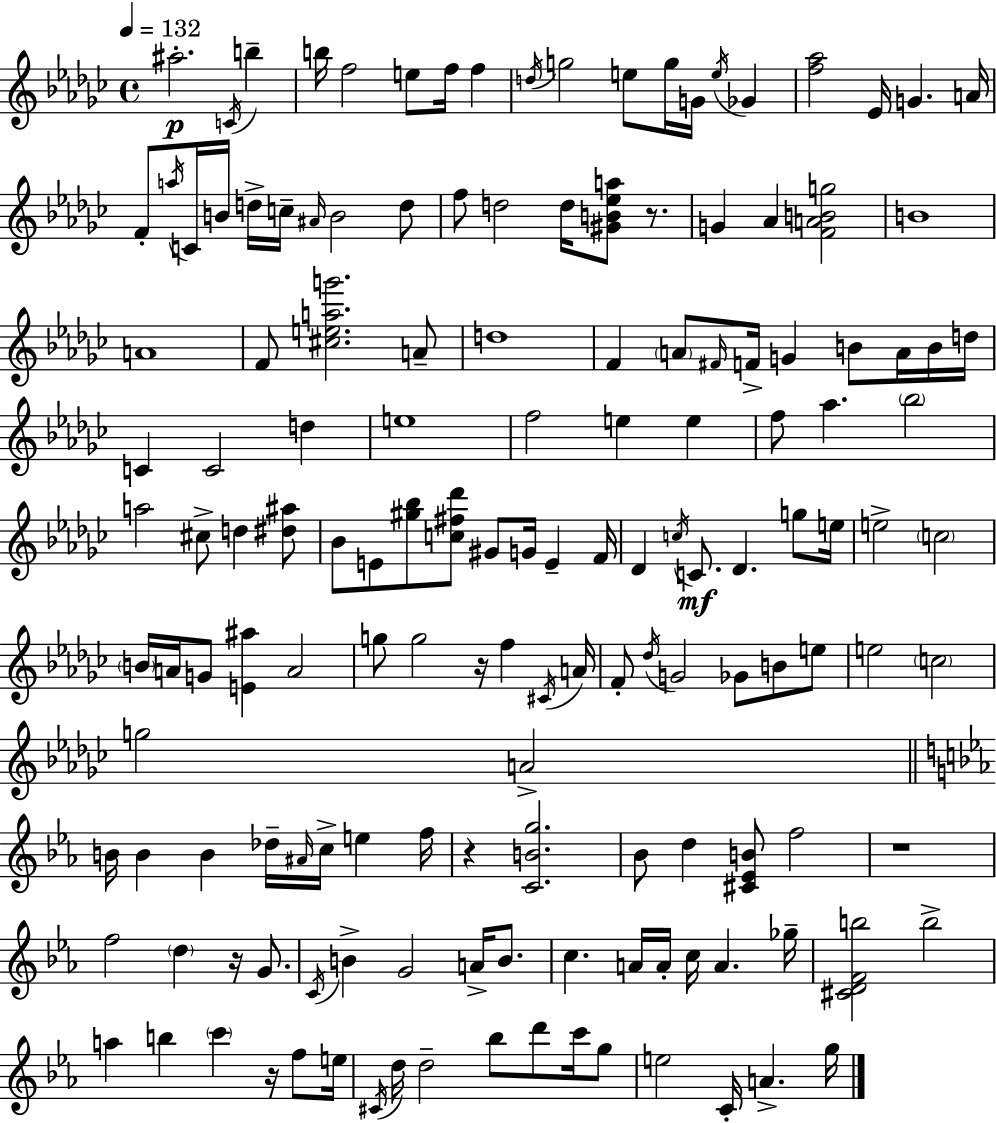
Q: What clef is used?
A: treble